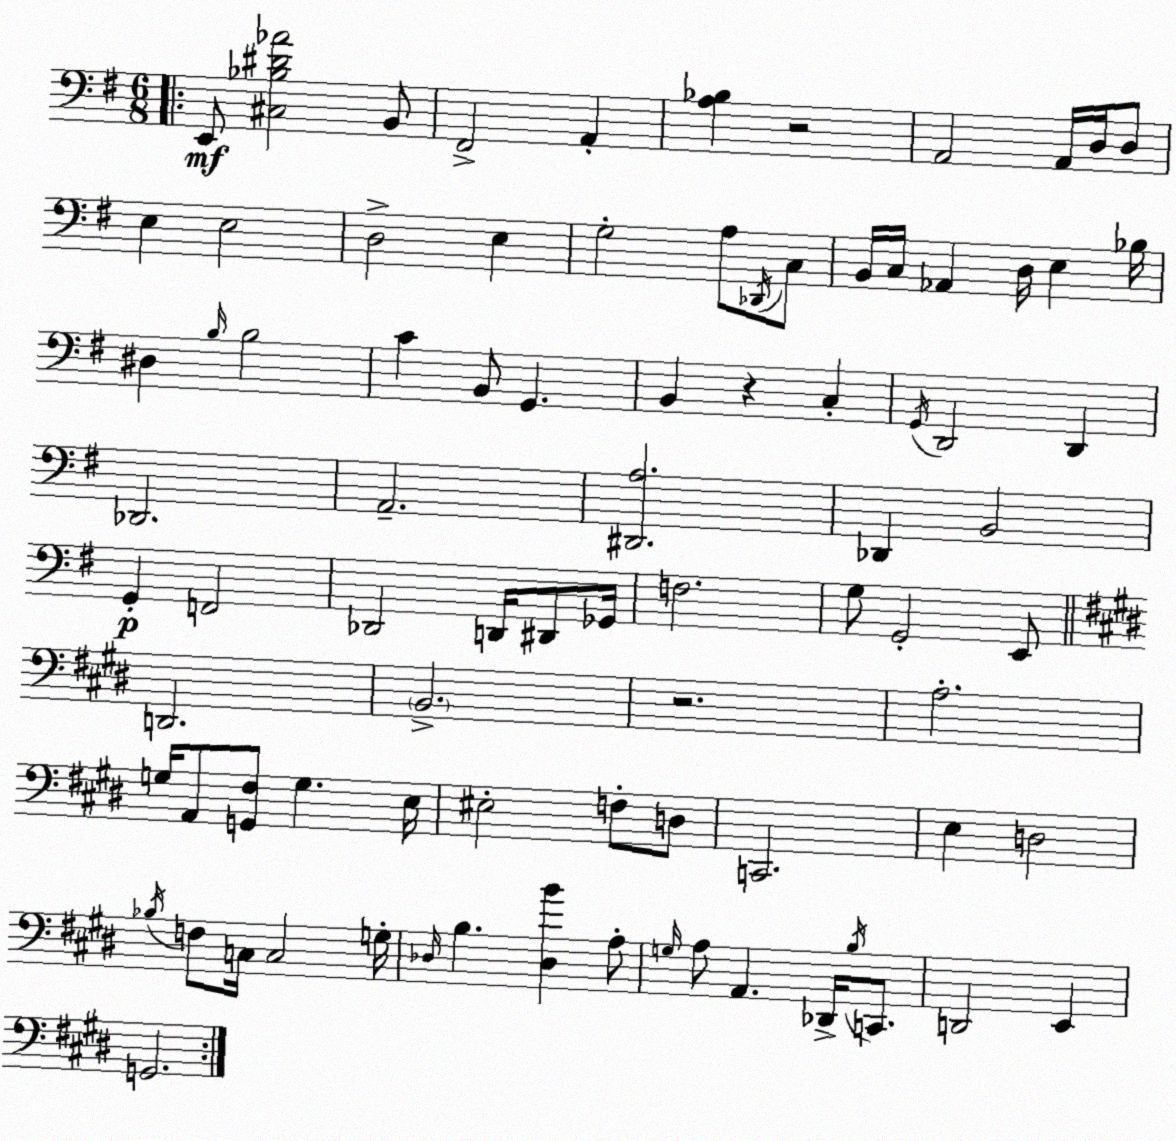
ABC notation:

X:1
T:
M:6/8
L:1/8
K:Em clef=bass
|: !mf!E,, [^C,_B,^D_A]4 =B,, | !accent!F,,4 .A,,2 | [A,_B,]2 z4 | A,,4 A,,/2 D,/2 D, |
E,2 E,4 | !accent!D,4 E,2 | .G,4 A, {/_D,,/2} C, | B,,/2 C,/2 _A,,2 D,/2 E,2 _B,/2 |
^D,2 {B,/2} B,4 | C2 B,, G,,3 | B,,2 z2 .C,2 | {/G,,/2} D,,4 D,,2 |
_D,,6 | !tenuto!A,,6 | [^D,,A,]6 | _D,,2 B,,4 |
!p!.G,,2 =F,,4 | _D,,4 =D,,/2 ^D,, _G,,/2 | =F,6 | G, .G,,4 E,, ||
K:E clef=bass
=D,,6 | !accent!B,,6 | z6 | .A,6 |
=G,/2 A,, [=G,,F,] =G,3 E,/2 | .^E,4 .=F, =D, | =C,,6 | E,2 =D,4 |
{/_B,/2} =F, =C,/2 =C,4 .=G,/2 | {_D,/2} B,3 [_D,B]2 .A, | {=G,/2} A, A,,3 !accent!_D,,/2 {/B,/2} =C,,3/2 | =D,,4 E,,2 |
=G,,6 :|